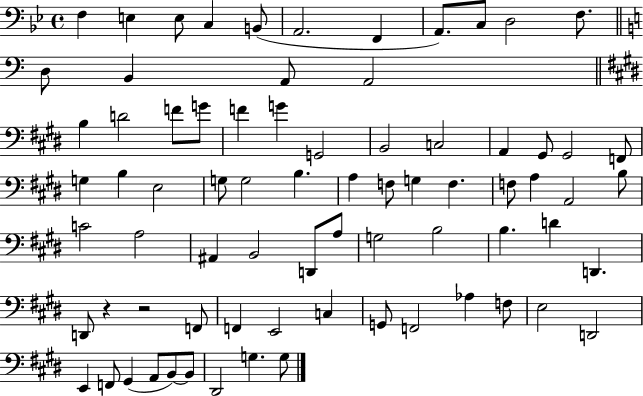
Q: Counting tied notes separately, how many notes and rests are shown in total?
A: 75